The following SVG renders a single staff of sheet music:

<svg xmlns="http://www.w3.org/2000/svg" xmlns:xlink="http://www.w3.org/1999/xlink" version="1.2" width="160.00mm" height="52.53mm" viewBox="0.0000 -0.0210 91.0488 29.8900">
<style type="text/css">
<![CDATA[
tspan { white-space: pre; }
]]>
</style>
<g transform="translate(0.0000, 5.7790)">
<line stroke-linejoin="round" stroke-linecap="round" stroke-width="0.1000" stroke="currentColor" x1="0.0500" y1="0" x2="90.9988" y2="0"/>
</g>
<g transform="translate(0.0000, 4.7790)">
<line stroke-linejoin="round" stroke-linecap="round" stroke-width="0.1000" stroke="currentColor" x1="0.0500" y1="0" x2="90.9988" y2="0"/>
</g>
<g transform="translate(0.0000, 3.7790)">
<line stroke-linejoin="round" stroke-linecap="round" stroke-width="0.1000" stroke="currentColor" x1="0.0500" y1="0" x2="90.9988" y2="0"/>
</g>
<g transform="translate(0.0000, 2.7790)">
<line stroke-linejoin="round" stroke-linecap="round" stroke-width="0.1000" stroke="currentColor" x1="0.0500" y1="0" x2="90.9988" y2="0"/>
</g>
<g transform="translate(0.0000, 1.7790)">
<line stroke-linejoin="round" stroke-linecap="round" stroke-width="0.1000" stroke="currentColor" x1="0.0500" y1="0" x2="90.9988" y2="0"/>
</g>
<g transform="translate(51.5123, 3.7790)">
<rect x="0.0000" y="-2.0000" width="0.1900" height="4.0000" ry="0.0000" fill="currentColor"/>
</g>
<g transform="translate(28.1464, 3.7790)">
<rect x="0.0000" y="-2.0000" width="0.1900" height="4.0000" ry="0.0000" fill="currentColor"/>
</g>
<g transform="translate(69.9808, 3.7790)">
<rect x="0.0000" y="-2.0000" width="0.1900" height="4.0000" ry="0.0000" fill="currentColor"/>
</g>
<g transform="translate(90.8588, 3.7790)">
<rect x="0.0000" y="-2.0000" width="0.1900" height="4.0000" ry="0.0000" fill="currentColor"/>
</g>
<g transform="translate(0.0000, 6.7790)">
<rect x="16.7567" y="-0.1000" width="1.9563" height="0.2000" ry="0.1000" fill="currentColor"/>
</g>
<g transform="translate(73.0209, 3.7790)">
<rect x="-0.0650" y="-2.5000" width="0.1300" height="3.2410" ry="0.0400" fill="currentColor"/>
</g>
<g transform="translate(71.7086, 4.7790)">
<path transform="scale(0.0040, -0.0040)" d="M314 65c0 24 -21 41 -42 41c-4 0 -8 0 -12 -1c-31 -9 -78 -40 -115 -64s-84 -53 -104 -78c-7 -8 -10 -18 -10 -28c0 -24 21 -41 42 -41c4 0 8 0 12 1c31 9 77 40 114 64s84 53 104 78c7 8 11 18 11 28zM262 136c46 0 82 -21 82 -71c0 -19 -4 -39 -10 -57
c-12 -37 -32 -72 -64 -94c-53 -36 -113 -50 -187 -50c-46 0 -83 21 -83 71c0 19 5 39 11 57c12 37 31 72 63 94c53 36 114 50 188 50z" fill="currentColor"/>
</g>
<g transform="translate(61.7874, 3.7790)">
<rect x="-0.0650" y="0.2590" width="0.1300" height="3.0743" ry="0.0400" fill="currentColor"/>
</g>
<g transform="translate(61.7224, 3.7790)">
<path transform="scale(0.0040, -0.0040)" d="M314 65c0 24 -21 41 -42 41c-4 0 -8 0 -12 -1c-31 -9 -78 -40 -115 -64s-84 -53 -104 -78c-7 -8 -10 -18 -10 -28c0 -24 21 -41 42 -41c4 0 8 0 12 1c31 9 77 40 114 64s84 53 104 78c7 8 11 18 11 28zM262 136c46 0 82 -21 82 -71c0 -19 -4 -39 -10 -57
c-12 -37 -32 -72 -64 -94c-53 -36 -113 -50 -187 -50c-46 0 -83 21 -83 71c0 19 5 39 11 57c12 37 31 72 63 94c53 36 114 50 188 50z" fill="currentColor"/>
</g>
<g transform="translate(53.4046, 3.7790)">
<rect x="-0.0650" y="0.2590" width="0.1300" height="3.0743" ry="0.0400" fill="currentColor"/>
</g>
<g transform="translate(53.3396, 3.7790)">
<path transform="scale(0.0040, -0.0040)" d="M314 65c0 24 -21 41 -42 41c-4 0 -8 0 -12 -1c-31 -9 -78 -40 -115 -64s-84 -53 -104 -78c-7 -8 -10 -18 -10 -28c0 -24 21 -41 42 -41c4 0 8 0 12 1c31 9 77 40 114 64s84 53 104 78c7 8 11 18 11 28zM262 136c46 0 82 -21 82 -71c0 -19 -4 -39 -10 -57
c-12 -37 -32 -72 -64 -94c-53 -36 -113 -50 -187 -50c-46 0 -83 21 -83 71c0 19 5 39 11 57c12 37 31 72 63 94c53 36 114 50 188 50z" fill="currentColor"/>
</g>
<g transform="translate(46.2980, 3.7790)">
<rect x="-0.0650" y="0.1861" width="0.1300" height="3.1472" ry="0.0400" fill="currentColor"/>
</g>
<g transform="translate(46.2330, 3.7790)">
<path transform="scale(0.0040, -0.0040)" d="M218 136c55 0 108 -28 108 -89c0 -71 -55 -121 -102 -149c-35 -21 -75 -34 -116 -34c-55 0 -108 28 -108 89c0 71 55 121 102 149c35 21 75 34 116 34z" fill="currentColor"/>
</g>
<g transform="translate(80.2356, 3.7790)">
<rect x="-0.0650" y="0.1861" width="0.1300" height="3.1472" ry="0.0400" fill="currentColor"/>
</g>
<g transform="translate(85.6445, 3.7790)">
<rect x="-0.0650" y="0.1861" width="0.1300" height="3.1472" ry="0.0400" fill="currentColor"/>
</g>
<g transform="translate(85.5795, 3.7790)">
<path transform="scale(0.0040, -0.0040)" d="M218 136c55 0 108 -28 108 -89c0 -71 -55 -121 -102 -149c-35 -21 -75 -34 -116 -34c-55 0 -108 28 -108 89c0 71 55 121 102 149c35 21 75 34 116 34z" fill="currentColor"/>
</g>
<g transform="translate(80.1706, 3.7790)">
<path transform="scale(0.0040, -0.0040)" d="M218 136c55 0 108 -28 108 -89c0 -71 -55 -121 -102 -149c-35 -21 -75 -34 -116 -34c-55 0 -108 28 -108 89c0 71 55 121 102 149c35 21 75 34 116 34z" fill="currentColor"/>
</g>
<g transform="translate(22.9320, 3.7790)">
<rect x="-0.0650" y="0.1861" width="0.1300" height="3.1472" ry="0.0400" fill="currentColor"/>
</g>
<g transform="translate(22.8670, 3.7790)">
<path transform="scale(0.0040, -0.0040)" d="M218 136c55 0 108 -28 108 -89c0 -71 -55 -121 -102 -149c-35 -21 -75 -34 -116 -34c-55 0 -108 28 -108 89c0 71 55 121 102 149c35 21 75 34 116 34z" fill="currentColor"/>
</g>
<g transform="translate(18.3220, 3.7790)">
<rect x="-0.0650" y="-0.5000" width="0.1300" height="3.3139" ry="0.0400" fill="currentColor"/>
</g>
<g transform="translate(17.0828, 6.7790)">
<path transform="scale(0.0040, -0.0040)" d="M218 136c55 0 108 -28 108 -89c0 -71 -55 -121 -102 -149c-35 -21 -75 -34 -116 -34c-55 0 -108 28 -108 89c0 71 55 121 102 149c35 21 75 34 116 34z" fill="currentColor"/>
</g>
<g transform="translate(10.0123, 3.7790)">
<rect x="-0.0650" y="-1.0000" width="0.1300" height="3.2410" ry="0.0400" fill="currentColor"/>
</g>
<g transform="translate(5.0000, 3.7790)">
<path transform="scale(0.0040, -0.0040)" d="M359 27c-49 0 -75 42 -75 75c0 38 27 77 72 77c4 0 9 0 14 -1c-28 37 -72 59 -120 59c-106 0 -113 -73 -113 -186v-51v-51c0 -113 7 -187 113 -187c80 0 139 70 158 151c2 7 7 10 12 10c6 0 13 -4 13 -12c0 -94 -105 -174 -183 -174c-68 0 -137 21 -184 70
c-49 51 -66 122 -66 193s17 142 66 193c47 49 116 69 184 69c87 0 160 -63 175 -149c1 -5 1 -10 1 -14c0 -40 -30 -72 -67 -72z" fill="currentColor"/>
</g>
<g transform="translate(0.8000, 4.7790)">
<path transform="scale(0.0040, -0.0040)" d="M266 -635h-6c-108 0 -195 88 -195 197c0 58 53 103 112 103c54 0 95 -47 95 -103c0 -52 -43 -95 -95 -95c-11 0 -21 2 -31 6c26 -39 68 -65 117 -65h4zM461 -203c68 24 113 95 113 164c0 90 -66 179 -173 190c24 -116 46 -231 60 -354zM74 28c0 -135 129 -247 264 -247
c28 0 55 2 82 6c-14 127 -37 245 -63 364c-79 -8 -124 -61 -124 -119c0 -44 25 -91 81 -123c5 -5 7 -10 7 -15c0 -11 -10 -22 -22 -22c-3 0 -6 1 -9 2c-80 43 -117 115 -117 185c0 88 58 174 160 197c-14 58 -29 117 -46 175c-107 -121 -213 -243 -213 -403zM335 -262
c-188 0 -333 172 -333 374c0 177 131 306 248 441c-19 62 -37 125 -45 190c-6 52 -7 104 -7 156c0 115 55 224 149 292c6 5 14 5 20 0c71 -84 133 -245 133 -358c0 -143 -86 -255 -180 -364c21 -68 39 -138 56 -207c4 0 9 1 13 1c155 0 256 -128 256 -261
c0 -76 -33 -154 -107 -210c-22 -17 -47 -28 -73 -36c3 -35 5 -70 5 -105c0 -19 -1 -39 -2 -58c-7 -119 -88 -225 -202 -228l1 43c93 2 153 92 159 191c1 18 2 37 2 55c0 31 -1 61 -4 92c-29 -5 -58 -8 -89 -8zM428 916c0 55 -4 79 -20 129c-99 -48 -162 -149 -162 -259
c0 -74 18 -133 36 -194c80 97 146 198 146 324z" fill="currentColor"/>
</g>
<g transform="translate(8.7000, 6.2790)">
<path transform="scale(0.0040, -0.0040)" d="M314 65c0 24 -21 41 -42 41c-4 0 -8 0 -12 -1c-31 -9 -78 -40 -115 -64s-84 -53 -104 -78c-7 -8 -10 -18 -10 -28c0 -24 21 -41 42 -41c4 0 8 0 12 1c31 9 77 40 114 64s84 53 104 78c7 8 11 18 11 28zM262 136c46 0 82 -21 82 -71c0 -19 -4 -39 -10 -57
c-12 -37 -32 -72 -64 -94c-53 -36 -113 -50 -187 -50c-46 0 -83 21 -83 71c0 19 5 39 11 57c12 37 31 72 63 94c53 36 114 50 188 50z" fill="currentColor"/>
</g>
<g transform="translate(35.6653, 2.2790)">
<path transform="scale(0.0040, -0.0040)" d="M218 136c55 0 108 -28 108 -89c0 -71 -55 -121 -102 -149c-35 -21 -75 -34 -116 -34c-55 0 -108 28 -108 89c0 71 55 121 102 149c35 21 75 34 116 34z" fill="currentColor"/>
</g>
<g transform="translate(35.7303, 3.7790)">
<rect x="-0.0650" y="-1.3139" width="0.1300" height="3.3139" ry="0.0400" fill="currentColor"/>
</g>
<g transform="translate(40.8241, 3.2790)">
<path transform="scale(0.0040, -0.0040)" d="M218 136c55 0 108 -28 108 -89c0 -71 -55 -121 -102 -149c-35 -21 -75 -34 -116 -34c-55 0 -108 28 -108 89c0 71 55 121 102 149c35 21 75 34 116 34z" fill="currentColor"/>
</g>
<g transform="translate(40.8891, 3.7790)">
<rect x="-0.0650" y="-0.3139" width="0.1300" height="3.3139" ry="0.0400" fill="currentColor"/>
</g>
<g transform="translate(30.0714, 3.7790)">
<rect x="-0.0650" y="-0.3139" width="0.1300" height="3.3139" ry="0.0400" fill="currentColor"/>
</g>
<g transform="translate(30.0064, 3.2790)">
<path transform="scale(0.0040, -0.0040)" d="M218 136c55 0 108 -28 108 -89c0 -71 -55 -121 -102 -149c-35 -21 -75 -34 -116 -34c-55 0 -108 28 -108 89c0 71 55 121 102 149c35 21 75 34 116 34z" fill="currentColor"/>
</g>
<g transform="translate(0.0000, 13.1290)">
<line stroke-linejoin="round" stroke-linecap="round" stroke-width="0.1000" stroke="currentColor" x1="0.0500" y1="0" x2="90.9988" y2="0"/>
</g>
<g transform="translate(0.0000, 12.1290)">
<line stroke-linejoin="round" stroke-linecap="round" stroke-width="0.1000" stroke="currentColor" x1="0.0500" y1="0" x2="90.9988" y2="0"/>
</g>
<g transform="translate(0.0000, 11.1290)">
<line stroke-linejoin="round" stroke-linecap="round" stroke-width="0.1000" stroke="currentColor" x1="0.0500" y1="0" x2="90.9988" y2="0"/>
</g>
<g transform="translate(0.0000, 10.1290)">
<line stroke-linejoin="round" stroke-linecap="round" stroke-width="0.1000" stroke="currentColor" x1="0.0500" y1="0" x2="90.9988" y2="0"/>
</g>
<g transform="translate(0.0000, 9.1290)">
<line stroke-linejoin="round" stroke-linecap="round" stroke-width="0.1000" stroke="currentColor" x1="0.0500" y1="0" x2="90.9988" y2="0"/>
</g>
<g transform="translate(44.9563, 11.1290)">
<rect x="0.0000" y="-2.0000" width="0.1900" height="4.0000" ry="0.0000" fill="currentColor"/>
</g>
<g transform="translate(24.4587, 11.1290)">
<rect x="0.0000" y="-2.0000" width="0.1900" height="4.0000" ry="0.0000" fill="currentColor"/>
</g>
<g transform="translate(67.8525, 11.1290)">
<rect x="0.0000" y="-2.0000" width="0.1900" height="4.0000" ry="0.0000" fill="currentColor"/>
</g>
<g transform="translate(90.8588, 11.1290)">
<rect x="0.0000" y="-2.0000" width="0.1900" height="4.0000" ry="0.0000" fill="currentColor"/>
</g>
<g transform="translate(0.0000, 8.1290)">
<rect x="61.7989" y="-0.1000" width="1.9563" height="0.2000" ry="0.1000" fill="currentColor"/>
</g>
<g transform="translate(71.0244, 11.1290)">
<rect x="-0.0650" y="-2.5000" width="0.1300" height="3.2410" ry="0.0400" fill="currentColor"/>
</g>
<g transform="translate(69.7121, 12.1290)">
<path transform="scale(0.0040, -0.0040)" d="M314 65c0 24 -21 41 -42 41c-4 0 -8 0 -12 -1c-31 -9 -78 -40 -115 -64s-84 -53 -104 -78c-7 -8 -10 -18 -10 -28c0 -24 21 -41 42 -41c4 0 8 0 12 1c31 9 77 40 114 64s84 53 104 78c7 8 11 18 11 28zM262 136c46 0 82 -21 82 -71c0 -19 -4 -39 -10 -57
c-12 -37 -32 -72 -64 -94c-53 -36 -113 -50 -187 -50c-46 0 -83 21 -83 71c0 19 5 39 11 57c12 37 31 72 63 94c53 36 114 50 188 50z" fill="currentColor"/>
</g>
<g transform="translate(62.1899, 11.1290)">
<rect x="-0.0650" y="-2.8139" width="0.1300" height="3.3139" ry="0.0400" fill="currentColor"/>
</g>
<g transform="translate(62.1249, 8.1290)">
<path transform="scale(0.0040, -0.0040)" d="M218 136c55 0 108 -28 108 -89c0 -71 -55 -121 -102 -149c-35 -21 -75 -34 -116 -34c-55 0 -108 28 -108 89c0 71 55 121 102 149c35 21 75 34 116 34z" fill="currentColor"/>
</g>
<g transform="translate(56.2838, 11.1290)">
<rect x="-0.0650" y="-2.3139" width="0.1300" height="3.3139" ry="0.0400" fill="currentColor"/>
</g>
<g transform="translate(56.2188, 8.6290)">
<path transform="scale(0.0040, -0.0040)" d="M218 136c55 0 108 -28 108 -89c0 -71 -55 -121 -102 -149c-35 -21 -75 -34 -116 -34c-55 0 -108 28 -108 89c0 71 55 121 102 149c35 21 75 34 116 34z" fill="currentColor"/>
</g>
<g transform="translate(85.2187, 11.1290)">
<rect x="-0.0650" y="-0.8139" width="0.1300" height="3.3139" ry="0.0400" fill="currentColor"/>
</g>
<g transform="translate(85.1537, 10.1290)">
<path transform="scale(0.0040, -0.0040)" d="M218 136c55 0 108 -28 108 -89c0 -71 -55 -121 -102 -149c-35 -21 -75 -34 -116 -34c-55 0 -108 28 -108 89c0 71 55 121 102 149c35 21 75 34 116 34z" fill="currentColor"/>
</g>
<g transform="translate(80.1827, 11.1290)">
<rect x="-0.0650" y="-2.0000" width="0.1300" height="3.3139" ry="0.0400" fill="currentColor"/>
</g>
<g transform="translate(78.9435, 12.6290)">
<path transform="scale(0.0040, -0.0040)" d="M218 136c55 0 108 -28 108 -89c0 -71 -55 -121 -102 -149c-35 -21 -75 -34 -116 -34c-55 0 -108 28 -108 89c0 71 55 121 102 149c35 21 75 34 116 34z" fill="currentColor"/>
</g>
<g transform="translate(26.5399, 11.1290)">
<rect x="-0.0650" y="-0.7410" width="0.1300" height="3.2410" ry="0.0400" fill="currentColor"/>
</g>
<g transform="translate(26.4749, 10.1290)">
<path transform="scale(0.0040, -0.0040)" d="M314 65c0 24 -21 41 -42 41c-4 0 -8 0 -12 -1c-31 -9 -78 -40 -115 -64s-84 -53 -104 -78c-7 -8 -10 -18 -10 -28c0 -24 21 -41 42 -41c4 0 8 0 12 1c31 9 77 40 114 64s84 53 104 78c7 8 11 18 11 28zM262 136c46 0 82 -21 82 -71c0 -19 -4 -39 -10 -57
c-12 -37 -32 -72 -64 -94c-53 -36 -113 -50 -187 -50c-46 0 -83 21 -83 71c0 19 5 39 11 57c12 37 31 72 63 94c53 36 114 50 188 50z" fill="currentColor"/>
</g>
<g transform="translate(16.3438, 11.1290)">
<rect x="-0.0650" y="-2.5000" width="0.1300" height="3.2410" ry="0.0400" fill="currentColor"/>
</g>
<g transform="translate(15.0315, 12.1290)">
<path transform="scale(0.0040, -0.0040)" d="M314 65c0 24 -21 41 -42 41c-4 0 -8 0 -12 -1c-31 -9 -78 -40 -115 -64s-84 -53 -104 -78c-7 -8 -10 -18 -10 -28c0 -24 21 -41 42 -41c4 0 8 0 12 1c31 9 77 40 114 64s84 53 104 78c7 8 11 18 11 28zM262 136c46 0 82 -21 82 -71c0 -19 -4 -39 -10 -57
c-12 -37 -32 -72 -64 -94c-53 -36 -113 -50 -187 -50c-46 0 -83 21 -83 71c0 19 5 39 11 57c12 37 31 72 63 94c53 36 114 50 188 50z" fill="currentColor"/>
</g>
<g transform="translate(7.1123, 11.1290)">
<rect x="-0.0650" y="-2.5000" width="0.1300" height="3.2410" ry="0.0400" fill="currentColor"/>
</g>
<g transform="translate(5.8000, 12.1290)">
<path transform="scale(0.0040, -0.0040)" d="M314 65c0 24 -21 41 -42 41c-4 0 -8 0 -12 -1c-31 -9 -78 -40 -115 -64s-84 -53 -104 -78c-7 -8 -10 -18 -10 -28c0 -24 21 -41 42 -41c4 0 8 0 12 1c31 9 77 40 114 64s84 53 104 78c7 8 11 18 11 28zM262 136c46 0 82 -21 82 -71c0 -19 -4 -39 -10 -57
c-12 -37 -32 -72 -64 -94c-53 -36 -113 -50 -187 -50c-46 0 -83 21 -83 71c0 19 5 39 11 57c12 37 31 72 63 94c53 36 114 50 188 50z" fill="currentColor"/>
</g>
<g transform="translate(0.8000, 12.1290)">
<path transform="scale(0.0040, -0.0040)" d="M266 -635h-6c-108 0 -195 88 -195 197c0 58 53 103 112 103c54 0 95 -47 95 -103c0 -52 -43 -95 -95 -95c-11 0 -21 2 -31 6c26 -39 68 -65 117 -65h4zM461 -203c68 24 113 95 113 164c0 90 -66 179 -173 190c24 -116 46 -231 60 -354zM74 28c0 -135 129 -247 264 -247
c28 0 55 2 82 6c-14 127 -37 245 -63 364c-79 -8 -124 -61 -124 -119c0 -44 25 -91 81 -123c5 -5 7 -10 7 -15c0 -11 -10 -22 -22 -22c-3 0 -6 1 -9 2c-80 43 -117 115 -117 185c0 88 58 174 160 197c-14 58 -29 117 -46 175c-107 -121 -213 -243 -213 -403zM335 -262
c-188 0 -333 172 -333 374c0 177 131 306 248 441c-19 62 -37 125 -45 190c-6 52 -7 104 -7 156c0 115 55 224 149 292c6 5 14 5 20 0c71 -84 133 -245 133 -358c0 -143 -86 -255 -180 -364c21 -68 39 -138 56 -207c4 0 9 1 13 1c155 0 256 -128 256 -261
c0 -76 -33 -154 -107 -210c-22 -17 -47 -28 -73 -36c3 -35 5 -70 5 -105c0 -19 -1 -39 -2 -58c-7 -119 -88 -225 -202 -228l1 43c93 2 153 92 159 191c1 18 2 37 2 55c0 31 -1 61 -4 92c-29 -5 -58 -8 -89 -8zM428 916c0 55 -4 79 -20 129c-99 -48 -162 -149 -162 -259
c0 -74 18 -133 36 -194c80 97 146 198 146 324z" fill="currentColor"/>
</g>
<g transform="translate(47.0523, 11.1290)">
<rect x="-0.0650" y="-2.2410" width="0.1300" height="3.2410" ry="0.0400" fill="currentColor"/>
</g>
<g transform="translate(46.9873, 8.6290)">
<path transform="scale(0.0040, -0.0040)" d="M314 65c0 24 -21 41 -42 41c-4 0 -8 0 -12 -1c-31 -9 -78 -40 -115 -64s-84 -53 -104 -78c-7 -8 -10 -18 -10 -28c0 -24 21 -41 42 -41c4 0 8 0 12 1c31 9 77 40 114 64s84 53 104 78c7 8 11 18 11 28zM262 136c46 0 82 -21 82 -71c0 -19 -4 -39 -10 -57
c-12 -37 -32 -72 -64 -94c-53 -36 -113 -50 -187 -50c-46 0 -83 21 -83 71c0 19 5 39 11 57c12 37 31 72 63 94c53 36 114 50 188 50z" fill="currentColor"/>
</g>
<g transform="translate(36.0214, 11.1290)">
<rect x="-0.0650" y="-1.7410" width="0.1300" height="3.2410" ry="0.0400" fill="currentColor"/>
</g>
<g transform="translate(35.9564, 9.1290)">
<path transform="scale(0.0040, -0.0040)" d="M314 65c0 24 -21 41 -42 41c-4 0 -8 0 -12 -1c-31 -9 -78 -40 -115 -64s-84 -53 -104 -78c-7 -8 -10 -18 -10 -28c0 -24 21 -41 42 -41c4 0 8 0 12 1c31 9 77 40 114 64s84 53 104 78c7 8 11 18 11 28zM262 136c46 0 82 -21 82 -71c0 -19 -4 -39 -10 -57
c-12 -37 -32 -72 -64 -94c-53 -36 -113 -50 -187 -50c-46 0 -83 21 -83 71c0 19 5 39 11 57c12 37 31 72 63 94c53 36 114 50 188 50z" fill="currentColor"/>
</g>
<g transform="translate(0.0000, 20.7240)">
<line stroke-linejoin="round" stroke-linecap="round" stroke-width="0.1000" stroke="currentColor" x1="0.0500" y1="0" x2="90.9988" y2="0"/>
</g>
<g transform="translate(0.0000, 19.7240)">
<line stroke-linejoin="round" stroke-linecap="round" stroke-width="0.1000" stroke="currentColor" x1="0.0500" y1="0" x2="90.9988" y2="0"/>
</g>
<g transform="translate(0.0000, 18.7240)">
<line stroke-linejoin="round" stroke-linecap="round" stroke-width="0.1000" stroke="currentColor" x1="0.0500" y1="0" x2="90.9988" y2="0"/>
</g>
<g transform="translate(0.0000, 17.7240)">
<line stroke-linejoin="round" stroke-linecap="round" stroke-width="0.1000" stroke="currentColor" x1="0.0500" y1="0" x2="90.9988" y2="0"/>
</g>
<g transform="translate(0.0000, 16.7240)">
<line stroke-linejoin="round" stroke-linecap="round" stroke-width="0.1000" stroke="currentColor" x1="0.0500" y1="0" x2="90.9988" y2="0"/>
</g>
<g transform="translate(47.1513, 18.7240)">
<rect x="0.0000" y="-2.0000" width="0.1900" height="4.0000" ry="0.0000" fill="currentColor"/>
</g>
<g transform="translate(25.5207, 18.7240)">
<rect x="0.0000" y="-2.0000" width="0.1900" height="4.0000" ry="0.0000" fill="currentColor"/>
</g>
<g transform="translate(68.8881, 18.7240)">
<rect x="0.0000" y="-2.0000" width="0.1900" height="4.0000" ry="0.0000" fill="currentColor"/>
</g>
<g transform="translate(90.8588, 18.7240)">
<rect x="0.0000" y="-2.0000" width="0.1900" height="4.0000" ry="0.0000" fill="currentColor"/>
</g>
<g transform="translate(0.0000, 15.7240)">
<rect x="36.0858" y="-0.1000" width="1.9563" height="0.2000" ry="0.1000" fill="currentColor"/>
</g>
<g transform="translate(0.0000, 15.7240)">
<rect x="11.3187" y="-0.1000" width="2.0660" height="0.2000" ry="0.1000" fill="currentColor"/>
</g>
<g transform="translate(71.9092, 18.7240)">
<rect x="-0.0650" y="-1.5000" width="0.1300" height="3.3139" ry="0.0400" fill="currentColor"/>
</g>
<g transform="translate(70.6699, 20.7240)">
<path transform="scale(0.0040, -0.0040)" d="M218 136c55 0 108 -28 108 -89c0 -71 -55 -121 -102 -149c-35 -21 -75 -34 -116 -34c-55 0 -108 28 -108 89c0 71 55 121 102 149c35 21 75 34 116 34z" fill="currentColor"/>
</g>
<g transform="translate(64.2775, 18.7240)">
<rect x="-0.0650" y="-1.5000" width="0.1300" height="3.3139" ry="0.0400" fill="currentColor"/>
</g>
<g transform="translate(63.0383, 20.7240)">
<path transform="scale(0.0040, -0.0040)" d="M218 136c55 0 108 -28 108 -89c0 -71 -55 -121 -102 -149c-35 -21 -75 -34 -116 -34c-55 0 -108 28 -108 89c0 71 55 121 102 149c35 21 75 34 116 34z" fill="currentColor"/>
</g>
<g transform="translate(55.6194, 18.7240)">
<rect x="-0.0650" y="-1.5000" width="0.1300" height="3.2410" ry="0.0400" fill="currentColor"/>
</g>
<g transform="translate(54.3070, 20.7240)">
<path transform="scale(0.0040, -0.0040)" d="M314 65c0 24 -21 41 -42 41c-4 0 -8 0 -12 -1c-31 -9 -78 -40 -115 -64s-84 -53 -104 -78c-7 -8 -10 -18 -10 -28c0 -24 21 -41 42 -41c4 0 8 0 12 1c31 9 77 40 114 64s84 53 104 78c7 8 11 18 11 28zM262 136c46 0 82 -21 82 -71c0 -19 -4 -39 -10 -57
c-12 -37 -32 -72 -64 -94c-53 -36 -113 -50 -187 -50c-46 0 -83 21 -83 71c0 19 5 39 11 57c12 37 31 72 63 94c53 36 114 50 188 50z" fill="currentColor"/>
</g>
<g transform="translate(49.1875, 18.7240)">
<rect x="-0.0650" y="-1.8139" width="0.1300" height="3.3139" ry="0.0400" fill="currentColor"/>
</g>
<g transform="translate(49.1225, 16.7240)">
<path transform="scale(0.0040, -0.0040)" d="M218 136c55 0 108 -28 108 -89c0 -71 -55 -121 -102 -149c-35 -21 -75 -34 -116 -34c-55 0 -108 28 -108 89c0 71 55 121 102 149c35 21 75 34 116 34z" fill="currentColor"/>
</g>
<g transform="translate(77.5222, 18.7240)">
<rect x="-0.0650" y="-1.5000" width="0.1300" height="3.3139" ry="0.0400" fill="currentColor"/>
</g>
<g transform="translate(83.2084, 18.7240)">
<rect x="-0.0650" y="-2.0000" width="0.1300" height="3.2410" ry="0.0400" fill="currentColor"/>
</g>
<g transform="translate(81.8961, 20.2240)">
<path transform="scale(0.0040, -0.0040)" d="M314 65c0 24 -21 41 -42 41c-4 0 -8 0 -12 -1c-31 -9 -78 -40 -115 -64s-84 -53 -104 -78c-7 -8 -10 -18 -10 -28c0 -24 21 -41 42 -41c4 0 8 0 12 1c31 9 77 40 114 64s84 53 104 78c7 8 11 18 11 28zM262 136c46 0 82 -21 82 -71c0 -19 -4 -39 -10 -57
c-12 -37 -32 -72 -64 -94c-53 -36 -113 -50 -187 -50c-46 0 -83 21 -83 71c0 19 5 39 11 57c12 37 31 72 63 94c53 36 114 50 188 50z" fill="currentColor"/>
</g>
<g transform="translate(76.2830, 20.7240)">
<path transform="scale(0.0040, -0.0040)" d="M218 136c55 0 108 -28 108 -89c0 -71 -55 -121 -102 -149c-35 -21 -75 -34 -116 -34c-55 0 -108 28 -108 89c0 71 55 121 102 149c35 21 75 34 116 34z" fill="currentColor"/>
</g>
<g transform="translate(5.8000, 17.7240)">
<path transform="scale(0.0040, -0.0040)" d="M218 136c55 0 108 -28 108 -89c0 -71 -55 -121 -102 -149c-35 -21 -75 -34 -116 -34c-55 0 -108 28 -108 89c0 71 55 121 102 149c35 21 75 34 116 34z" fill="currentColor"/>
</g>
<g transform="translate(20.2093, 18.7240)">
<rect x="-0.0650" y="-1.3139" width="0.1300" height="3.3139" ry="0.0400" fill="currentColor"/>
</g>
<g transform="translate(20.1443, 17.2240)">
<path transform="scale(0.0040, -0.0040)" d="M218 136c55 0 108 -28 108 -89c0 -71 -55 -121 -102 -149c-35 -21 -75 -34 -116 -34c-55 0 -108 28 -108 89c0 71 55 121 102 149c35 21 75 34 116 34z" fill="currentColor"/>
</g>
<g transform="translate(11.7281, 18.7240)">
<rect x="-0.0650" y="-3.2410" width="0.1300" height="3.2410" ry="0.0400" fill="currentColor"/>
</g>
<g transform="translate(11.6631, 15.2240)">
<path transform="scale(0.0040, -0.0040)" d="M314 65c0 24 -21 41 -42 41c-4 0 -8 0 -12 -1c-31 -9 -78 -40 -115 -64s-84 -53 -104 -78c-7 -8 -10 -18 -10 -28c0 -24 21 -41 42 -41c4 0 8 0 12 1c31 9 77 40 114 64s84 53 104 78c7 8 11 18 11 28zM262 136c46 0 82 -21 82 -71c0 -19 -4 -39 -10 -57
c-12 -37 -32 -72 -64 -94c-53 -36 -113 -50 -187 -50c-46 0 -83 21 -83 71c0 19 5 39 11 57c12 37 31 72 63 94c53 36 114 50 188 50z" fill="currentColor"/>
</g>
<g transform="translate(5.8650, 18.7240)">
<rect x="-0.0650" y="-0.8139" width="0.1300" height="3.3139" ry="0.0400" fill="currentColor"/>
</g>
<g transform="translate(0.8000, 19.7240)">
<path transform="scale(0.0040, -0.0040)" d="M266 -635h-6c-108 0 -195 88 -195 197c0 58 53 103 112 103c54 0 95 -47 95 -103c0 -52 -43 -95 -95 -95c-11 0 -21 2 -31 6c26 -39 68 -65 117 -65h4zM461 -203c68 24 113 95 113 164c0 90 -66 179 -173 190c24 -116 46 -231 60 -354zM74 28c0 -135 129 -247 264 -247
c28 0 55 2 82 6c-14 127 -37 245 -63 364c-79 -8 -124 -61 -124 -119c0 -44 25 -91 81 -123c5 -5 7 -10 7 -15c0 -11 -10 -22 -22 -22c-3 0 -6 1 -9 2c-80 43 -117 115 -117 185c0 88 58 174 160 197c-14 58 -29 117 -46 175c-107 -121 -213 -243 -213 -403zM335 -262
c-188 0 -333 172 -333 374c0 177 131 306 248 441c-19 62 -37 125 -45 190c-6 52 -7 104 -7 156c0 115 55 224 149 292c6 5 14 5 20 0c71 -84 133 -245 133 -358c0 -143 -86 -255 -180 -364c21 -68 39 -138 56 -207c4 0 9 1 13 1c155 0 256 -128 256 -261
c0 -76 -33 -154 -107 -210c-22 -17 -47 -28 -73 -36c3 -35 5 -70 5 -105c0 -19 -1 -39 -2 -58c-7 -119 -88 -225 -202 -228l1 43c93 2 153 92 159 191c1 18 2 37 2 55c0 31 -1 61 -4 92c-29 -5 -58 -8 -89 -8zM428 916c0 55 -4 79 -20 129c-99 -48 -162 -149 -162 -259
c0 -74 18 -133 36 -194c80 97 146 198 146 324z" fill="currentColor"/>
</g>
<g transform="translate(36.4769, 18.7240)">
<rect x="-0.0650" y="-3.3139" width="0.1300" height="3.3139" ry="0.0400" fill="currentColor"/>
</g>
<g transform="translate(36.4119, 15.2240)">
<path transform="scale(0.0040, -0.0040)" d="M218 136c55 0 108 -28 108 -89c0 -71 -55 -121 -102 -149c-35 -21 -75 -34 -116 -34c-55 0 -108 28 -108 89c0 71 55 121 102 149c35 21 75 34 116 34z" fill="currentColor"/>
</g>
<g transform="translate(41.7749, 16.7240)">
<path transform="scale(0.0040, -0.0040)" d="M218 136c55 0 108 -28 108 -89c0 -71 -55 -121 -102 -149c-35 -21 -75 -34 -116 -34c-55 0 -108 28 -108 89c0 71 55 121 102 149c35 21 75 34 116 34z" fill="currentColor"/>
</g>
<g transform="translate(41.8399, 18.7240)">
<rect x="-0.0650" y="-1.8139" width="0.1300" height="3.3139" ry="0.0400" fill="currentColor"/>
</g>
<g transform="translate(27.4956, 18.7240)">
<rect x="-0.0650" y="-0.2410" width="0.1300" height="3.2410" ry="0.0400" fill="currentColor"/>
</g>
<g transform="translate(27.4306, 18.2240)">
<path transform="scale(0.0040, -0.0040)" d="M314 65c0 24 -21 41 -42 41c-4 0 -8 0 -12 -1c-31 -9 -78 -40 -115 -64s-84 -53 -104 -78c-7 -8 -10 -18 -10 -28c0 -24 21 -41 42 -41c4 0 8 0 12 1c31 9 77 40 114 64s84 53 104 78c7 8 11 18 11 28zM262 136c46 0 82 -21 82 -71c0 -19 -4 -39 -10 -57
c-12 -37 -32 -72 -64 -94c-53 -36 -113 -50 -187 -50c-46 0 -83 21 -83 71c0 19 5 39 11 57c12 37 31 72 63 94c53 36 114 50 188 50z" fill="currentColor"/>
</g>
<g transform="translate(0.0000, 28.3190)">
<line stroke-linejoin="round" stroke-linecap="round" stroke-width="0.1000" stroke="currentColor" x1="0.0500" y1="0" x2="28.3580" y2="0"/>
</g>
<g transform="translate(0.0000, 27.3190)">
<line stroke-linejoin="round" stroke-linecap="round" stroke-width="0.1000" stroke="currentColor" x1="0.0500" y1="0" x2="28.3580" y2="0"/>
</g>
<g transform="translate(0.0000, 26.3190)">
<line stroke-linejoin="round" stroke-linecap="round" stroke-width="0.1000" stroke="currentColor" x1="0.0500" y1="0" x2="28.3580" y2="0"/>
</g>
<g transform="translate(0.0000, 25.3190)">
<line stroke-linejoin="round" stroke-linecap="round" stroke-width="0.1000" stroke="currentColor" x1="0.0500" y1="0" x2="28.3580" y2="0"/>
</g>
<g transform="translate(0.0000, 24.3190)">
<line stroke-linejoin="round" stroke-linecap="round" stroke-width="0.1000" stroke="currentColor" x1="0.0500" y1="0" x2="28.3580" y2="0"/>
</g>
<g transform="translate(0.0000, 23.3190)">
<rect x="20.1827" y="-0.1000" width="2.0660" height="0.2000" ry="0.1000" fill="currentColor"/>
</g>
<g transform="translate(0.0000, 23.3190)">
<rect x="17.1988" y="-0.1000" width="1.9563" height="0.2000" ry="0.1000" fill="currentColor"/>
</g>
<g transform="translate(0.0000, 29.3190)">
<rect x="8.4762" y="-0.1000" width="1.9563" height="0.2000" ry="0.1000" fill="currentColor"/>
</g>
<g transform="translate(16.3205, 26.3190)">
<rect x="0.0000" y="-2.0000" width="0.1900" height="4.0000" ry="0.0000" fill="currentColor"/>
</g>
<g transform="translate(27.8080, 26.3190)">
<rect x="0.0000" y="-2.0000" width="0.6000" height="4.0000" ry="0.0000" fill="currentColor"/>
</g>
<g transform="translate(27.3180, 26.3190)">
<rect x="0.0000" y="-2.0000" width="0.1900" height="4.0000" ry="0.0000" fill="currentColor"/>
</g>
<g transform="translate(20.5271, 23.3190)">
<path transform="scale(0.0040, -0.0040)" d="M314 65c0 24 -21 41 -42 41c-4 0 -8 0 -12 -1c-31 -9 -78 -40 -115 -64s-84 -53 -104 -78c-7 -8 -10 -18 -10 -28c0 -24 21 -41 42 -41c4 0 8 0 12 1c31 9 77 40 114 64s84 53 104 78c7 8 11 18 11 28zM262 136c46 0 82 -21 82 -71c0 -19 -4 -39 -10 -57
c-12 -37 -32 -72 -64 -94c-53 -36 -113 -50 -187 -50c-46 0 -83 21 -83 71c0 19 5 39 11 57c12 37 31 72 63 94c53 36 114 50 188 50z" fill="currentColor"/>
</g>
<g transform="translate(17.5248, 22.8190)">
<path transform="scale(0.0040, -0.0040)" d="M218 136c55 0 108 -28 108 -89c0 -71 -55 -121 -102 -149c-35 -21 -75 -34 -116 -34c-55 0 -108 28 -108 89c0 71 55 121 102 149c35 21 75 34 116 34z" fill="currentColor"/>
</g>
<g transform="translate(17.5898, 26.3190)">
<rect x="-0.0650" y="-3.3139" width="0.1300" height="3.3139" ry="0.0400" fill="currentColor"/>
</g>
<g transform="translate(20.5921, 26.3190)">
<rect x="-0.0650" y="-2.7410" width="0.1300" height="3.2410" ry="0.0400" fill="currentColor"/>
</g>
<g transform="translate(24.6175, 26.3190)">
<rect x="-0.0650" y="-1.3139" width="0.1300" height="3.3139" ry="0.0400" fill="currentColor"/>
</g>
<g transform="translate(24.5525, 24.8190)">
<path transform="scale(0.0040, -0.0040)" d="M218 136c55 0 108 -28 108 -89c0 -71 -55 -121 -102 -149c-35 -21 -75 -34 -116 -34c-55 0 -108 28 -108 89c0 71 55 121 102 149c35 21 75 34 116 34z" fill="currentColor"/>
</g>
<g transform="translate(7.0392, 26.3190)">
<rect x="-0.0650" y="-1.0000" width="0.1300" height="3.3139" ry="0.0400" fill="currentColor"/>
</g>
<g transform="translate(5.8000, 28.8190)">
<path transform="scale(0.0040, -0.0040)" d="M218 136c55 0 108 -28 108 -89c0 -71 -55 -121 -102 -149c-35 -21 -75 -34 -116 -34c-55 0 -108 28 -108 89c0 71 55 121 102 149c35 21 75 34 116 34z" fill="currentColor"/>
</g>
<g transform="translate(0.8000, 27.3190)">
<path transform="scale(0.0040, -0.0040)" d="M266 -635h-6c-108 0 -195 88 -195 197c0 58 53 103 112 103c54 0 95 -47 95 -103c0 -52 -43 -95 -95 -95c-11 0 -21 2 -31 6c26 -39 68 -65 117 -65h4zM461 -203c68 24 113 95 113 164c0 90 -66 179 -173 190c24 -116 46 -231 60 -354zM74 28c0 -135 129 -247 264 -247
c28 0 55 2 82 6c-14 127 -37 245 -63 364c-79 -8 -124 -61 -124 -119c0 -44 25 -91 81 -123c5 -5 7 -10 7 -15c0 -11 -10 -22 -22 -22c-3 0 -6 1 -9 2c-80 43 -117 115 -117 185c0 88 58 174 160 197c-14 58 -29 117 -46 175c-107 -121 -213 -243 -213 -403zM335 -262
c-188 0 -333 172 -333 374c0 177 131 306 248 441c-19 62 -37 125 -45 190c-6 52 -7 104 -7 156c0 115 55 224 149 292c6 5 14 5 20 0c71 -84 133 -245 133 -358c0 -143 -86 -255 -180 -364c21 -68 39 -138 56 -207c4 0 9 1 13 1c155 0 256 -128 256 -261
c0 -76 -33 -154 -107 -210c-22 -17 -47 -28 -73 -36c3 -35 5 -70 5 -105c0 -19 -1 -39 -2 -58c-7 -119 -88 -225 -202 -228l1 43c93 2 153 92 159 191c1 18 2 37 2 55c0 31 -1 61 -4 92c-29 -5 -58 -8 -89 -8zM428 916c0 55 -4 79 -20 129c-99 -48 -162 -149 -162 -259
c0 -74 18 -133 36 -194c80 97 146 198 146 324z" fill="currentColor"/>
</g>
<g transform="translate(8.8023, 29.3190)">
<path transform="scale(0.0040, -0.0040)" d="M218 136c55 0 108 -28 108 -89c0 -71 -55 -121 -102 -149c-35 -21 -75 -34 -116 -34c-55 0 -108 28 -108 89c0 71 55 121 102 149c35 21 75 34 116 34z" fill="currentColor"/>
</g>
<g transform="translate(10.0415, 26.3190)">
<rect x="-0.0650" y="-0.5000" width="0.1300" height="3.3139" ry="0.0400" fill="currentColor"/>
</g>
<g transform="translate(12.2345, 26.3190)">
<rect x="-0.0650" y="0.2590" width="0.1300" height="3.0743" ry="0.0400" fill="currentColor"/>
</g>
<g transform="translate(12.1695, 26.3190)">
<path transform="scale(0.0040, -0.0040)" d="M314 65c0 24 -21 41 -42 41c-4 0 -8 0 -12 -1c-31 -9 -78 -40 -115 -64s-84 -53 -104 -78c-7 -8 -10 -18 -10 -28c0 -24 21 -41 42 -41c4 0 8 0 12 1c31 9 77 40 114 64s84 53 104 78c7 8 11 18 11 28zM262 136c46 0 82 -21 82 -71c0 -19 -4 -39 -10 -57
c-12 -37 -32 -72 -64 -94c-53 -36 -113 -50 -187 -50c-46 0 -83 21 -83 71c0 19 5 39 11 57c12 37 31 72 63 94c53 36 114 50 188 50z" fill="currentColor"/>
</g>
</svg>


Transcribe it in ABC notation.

X:1
T:
M:C
L:1/8
K:C
D4 C2 B2 | c2 e2 c2 B2 | B4 B4 | G4 B2 B2 |
G4 G4 | d4 f4 | g4 g2 a2 | G4 F2 d2 |
d2 b4 e2 | c4 b2 f2 | f2 E4 E2 | E2 E2 F4 |
D2 C2 B4 | b2 a4 e2 |]